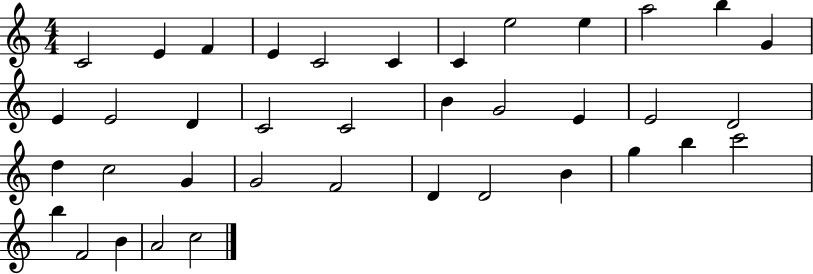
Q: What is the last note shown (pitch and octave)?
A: C5